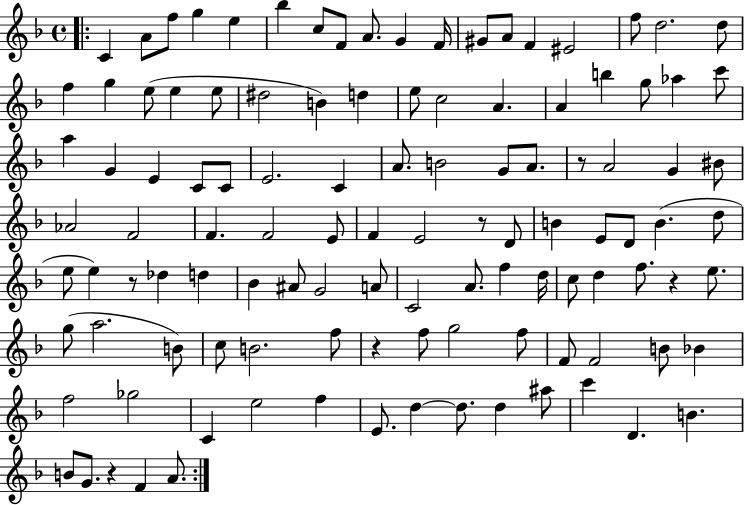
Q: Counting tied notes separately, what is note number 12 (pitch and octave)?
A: G#4